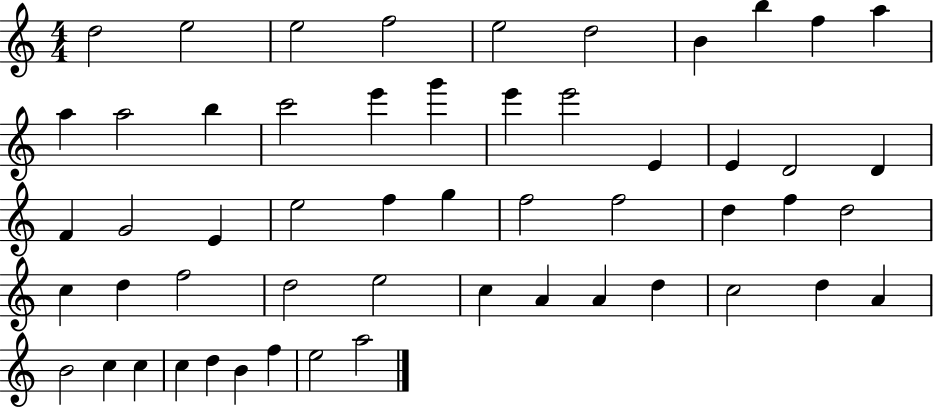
D5/h E5/h E5/h F5/h E5/h D5/h B4/q B5/q F5/q A5/q A5/q A5/h B5/q C6/h E6/q G6/q E6/q E6/h E4/q E4/q D4/h D4/q F4/q G4/h E4/q E5/h F5/q G5/q F5/h F5/h D5/q F5/q D5/h C5/q D5/q F5/h D5/h E5/h C5/q A4/q A4/q D5/q C5/h D5/q A4/q B4/h C5/q C5/q C5/q D5/q B4/q F5/q E5/h A5/h